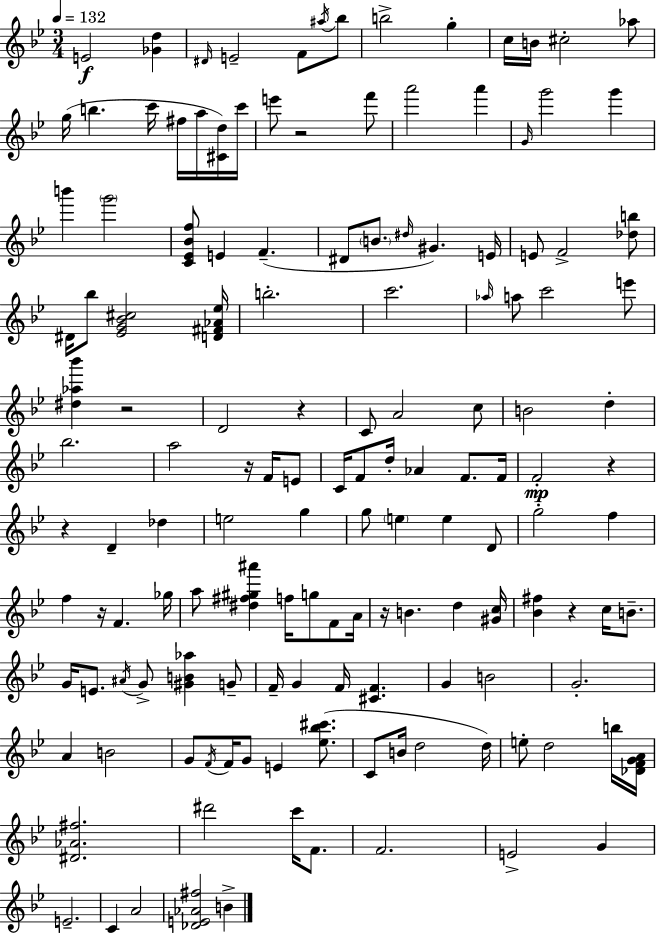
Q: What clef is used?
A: treble